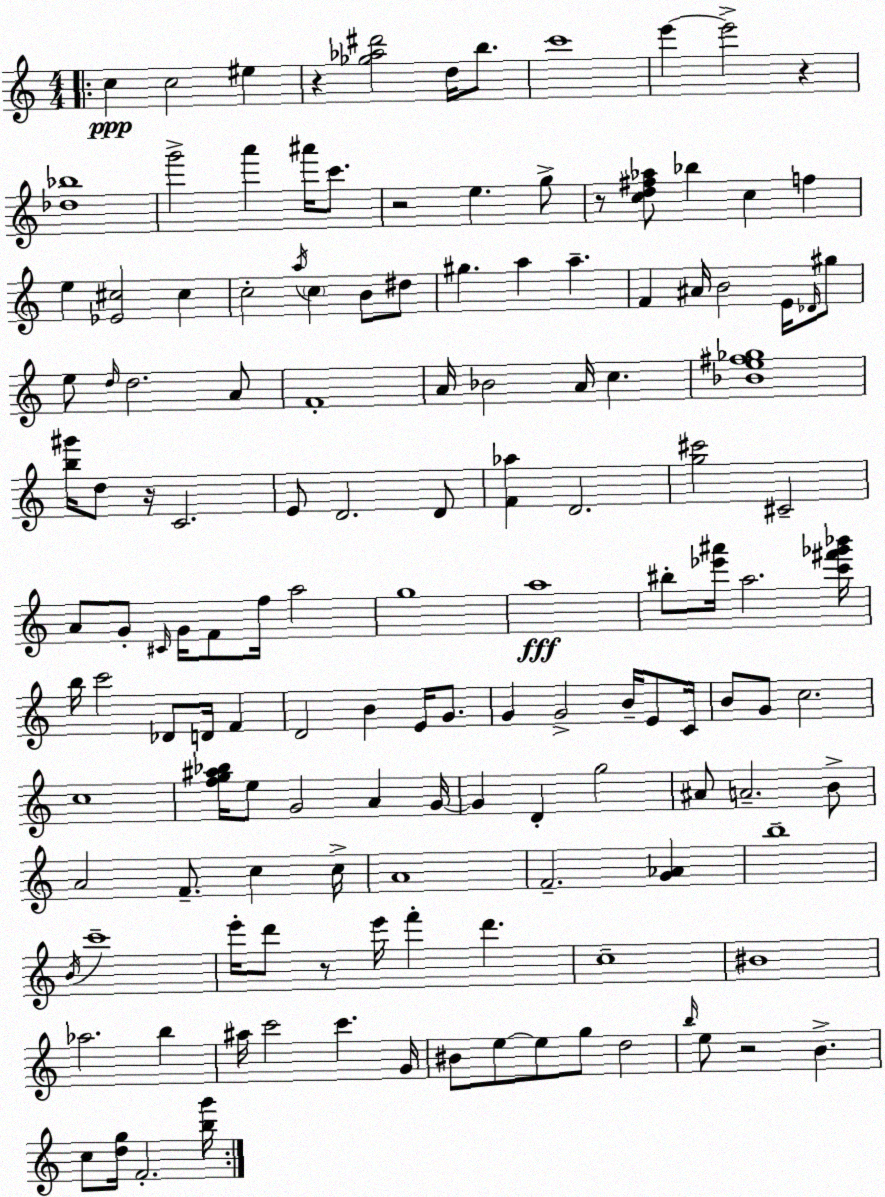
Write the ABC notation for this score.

X:1
T:
M:4/4
L:1/8
K:Am
|: !ppp!c2 c4 ^e2 | z2 [_g_a^d']4 =d/2 b3/2 | c'8 | e'2- !accent!e'4 z2 |
[_d_b]8 | !accent!g'4 a'2 ^a'/2 c'3/2 | z4 e3 !accent!g | z [cd^f_a] _b2 c2 =f2 |
e2 [_E^c]4 ^c2 | .c4 {/a/2} c2 B ^d | ^g3 a2 !tenuto!a3 | F2 ^A/2 B4 E/2 {_D/2} ^g |
e {d/2} d6 A | .F8 | A/2 _B4 A/2 c3 | [_Be^f_g]8 |
[b^g']/2 d z/2 C6 | E D6 D | [F_a]2 D6 | [g^c']4 !tenuto!^C4 |
A .G {^C/2} G/2 F f/2 a4 | g8 | !fff!a8 | .^b [_e'^a']/2 =a6 [c'^f'_g'_b']/2 |
b/2 c'4 _D =D/2 F2 | D4 B2 E/2 G3/2 | G2 !accent!G4 !tenuto!B/2 E C/2 | B G c6 |
c8 | [fg^a_b]/2 e G4 =A2 G/2- | G2 .D2 g4 | ^A !tenuto!=A6 !accent!B |
A4 !tenuto!F3/2 c2 !accent!c/2 | A8 | !tenuto!F6 [G_A]2 | !tenuto!b8 |
{/B/2} !tenuto!c'8 | .e'/2 d' z e'/2 .f'2 d'3 | !tenuto!c8 | ^B8 |
_a6 b2 | ^a/2 c'4 c'3 G/2 | ^B e- e g d4 | {b/2} e z4 !accent!B3 |
c [dg]/2 .F6 [bg']/2 :|